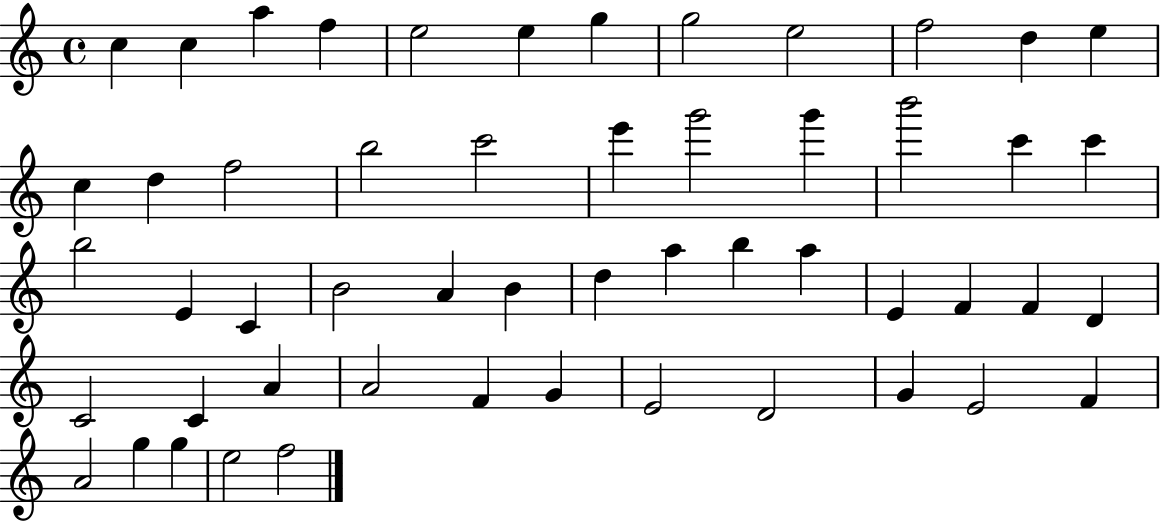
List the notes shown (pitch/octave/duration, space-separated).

C5/q C5/q A5/q F5/q E5/h E5/q G5/q G5/h E5/h F5/h D5/q E5/q C5/q D5/q F5/h B5/h C6/h E6/q G6/h G6/q B6/h C6/q C6/q B5/h E4/q C4/q B4/h A4/q B4/q D5/q A5/q B5/q A5/q E4/q F4/q F4/q D4/q C4/h C4/q A4/q A4/h F4/q G4/q E4/h D4/h G4/q E4/h F4/q A4/h G5/q G5/q E5/h F5/h